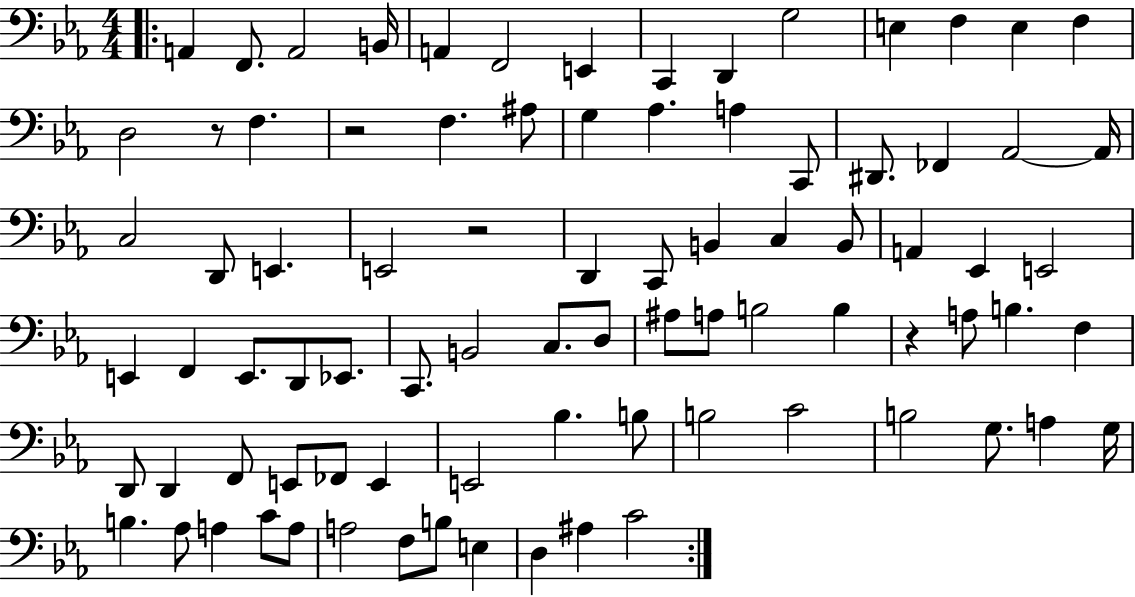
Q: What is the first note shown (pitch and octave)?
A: A2